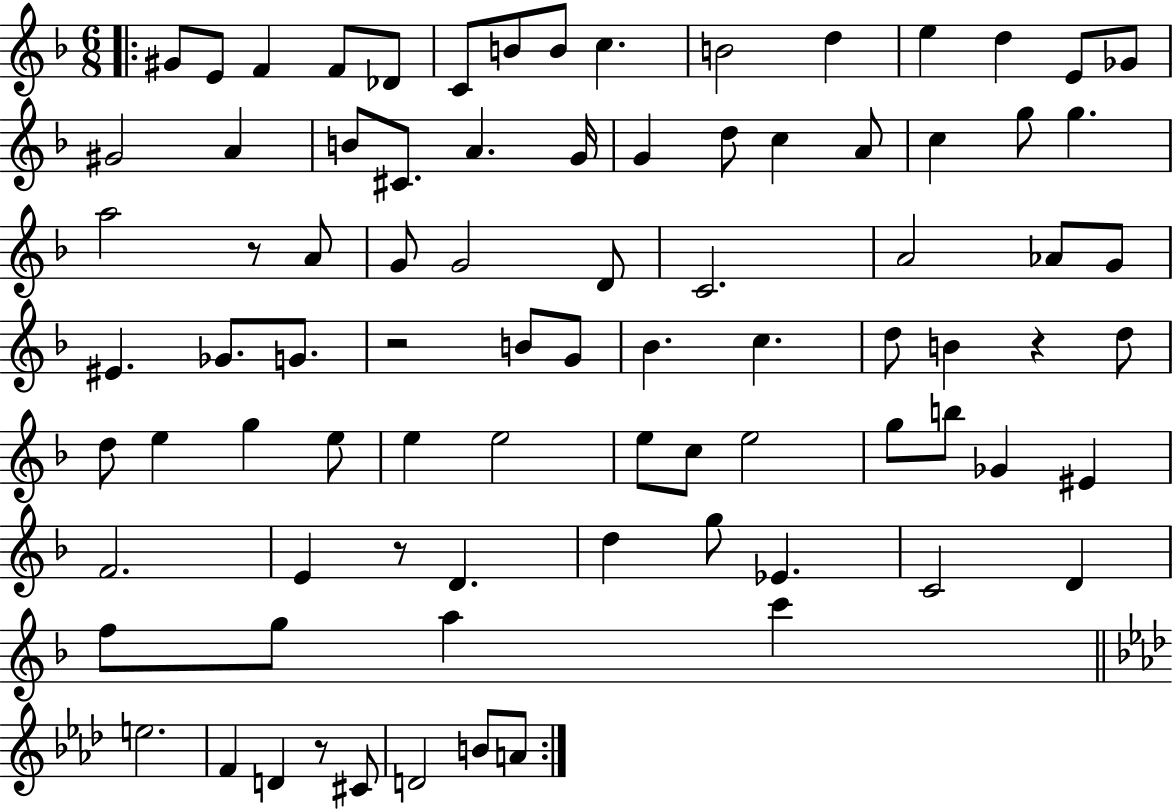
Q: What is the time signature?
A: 6/8